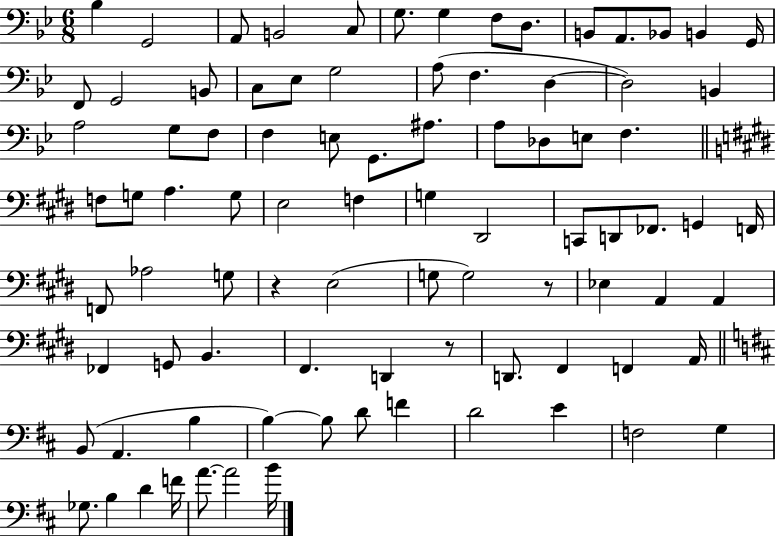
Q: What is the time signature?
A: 6/8